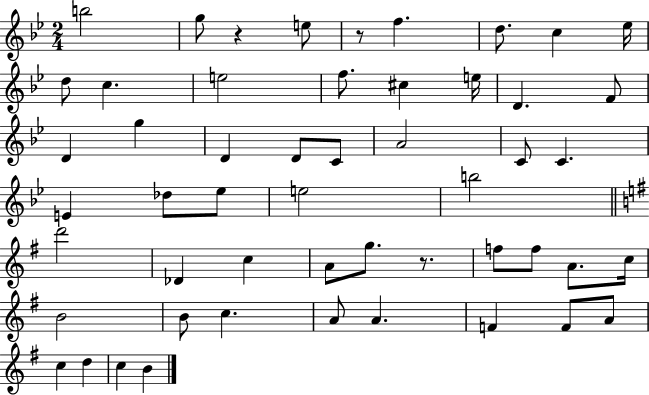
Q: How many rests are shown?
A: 3